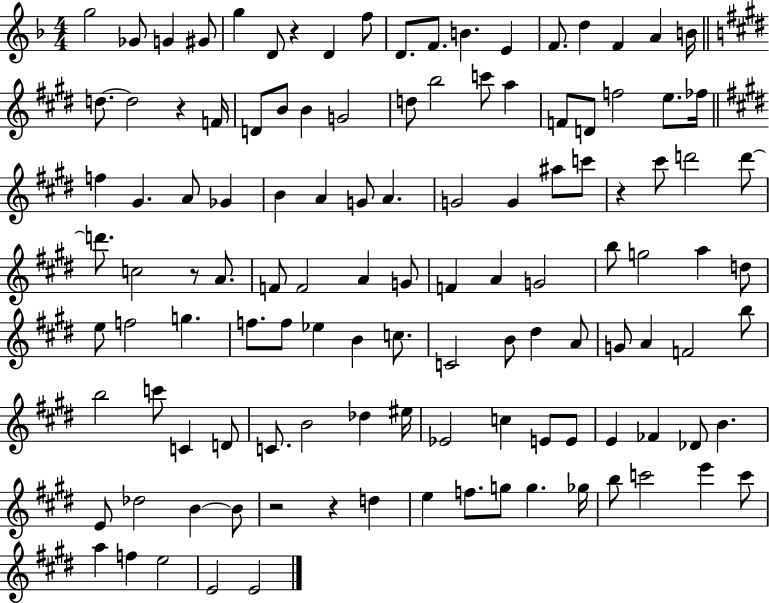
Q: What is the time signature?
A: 4/4